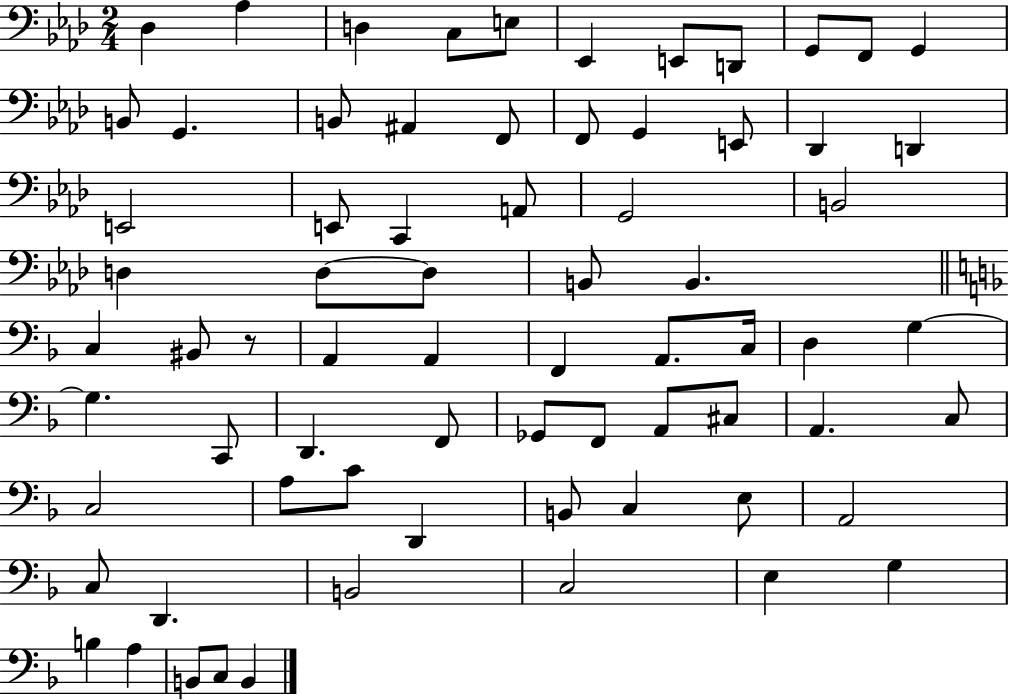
Db3/q Ab3/q D3/q C3/e E3/e Eb2/q E2/e D2/e G2/e F2/e G2/q B2/e G2/q. B2/e A#2/q F2/e F2/e G2/q E2/e Db2/q D2/q E2/h E2/e C2/q A2/e G2/h B2/h D3/q D3/e D3/e B2/e B2/q. C3/q B#2/e R/e A2/q A2/q F2/q A2/e. C3/s D3/q G3/q G3/q. C2/e D2/q. F2/e Gb2/e F2/e A2/e C#3/e A2/q. C3/e C3/h A3/e C4/e D2/q B2/e C3/q E3/e A2/h C3/e D2/q. B2/h C3/h E3/q G3/q B3/q A3/q B2/e C3/e B2/q